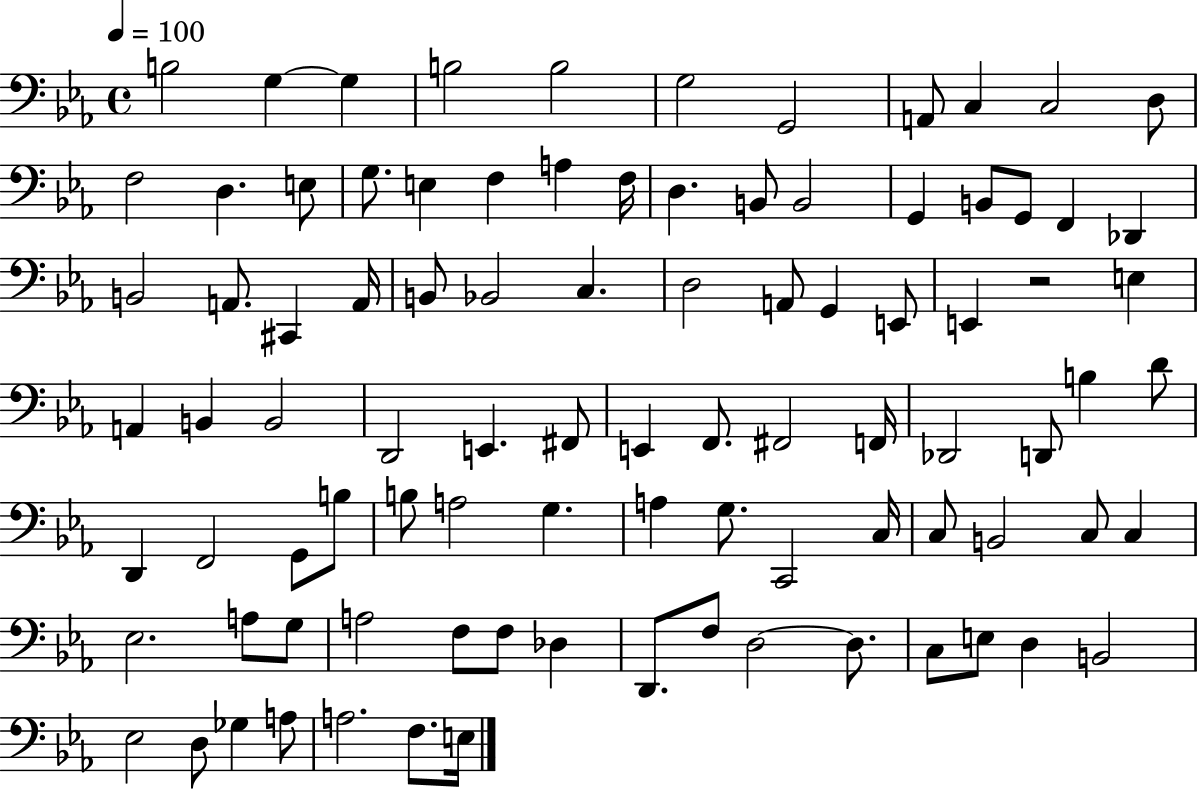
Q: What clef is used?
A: bass